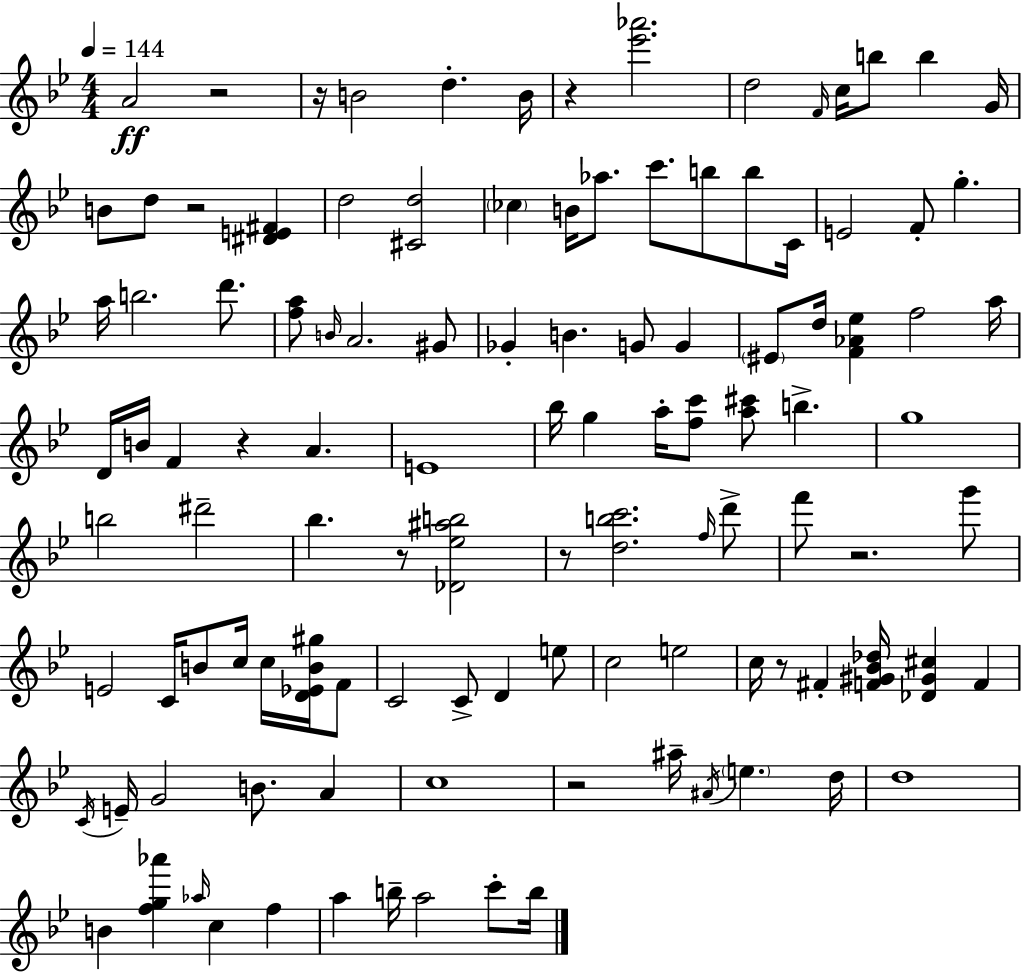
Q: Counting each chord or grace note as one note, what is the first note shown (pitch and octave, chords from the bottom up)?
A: A4